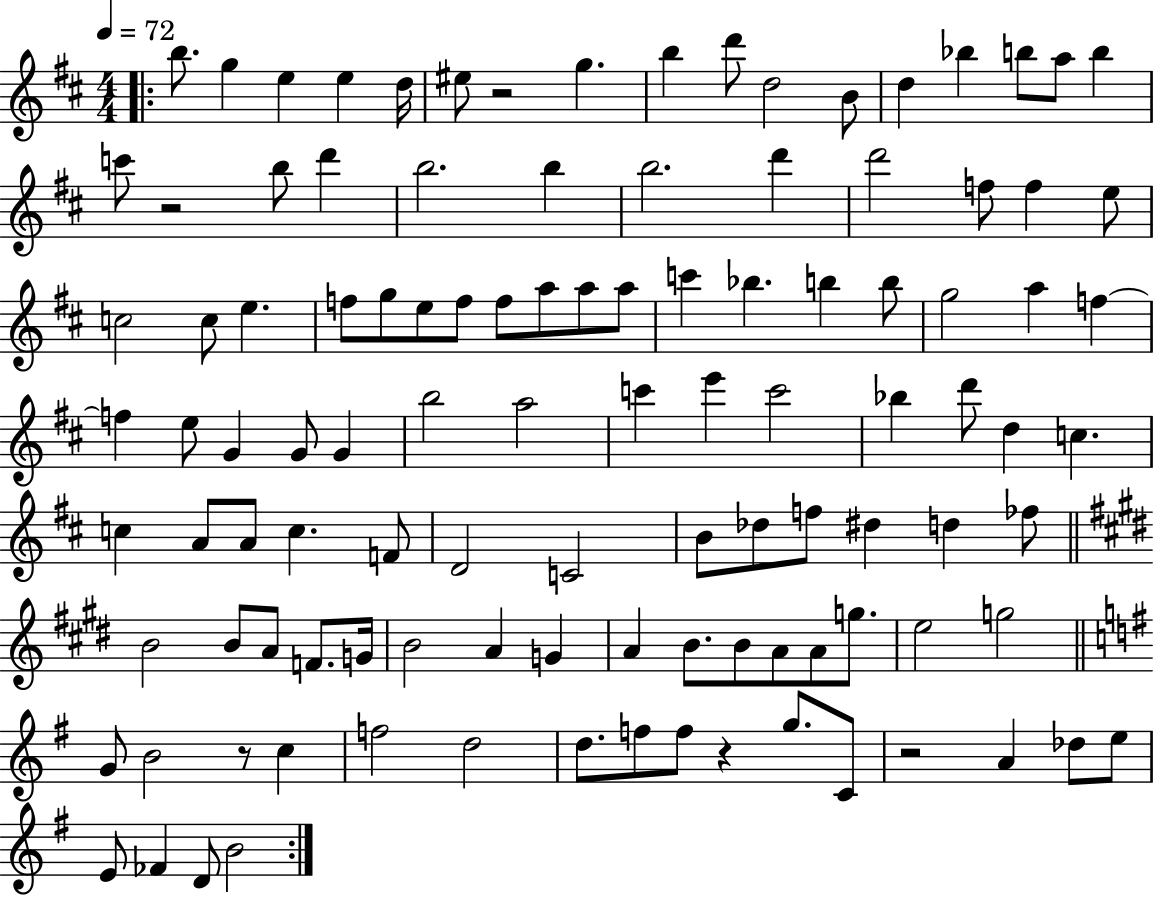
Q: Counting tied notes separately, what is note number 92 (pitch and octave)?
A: F5